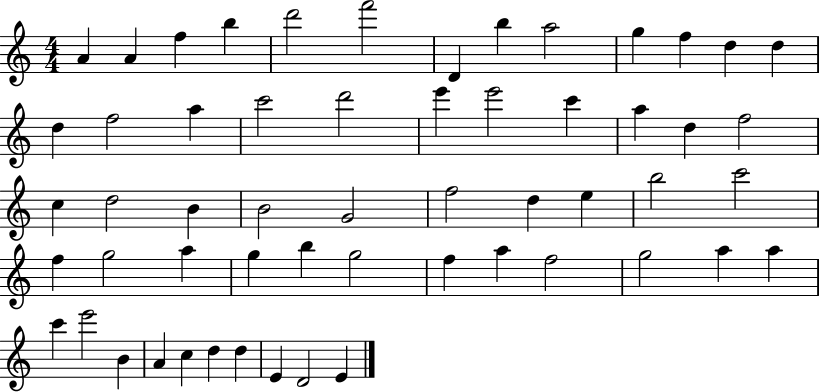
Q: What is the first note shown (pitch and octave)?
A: A4